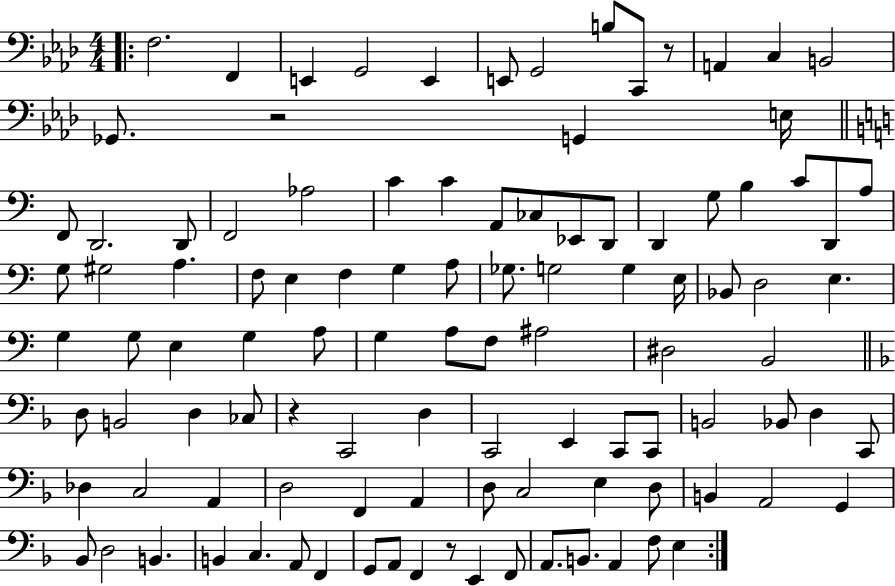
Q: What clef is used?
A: bass